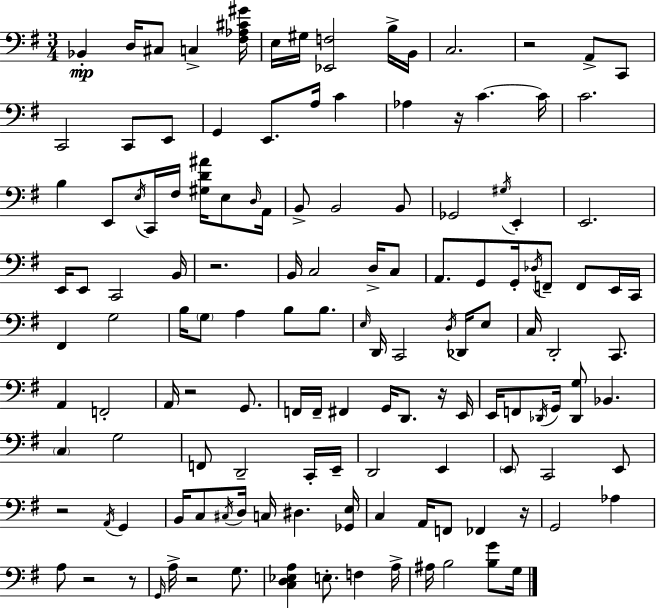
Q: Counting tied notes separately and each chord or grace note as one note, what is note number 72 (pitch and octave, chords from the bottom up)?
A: C2